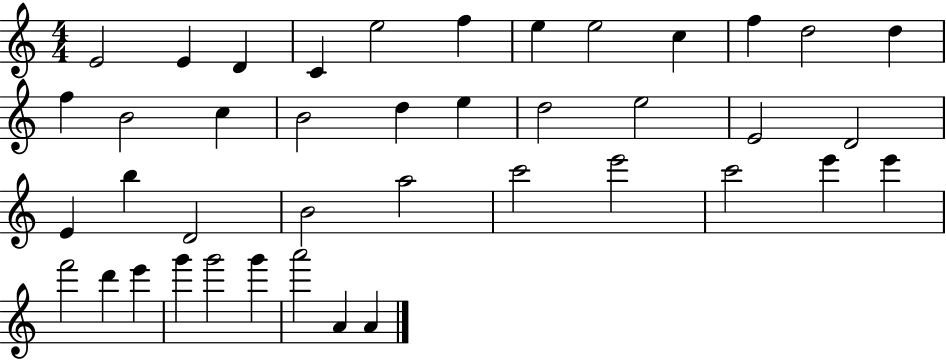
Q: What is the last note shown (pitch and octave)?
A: A4